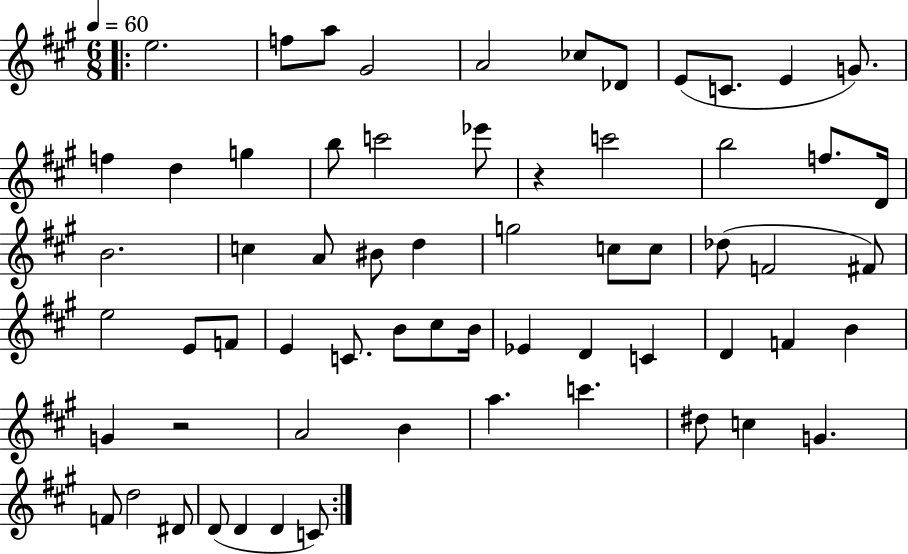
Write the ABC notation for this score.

X:1
T:
M:6/8
L:1/8
Q:1/4=60
K:A
|: e6 | =f a G4 | A4 _c _D | (E =C3/2 E2 =G3/2) |
=f2 d2 =g2 | b =c'4 _e' | z2 =c'4 | b4 =f3/2 D/2 |
B6 | =c2 A ^B d2 | =g4 =c =c | (_d =F4 ^F) |
e4 E =F | E2 =C3/2 B ^c B/2 | _E2 D2 =C2 | D2 =F2 B2 |
=G2 z4 | A4 B2 | a3 =c'3 | ^d =c2 =G3 |
=F d4 ^D | (D D2 D2 =C) :|